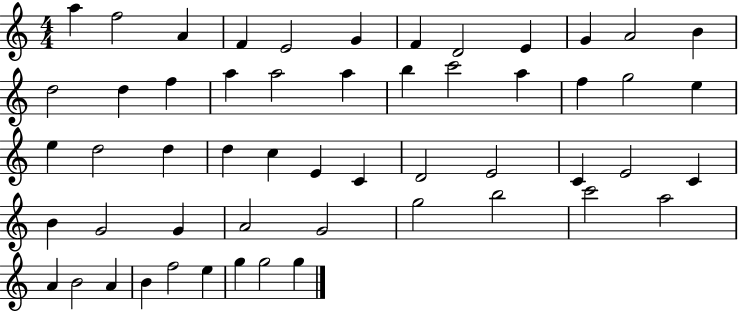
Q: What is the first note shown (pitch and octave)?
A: A5